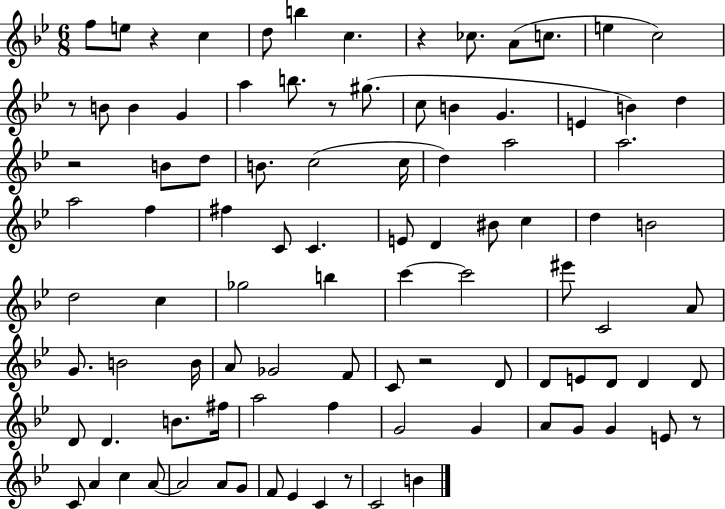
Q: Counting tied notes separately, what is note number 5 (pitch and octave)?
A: B5